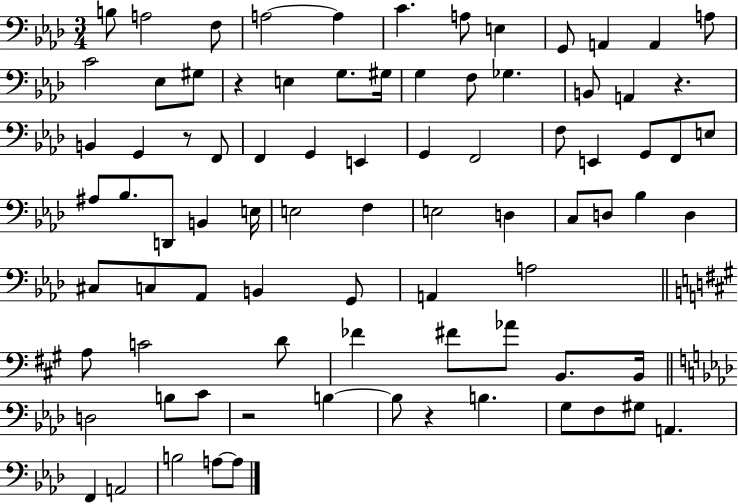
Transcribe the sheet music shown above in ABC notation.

X:1
T:
M:3/4
L:1/8
K:Ab clef=bass
=B, =A,4 F, | =A,4- =A,2 | C3 =A, =E,2 | G,, =A,,2 =A,,2 =A, |
C4 E, ^G, | z2 =E,2 G,3/2 ^G,/2 | G,2 F, _G,3 | =B,, =A,,2 z3 |
=B,,2 G,,2 z F,, | F,,2 G,,2 =E,,2 | G,,2 F,,4 | F, =E,,2 G,, F,, =E, |
^A, B,3/2 =D,, =B,,2 =E,/2 | =E,4 F,2 | =E,4 =D,2 | C, =D, B,2 =D,2 |
^C, =C, A,, =B,,2 G,, | =A,,2 =A,4 ||
K:A clef=bass
A, =C4 D | _F2 ^F _A B,,3/2 B,,/2 ||
K:Fm clef=bass
=D,4 =B, C | z4 =B,2- | =B, z2 =B,3 | G, F, ^G, =A,,3 |
F,,2 =A,,4 | =B,4 =A,- =A, |]